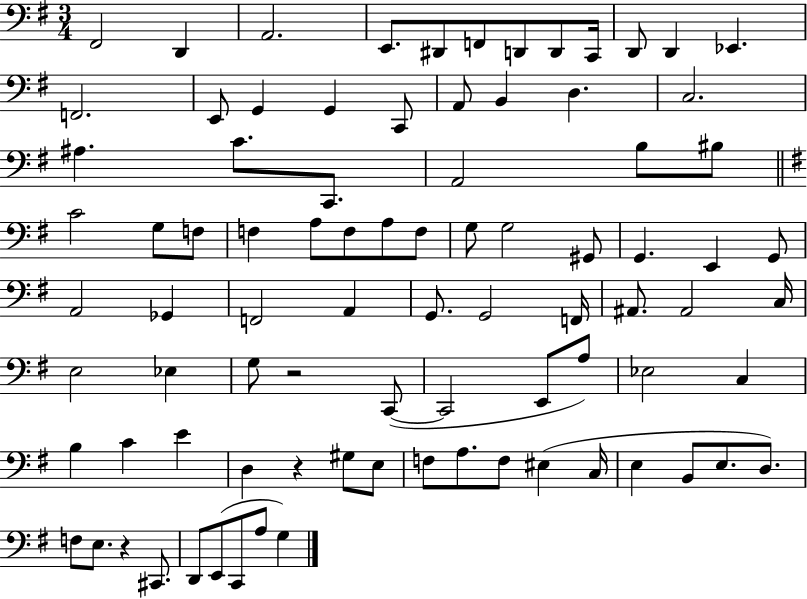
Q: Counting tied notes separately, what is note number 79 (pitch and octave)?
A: D2